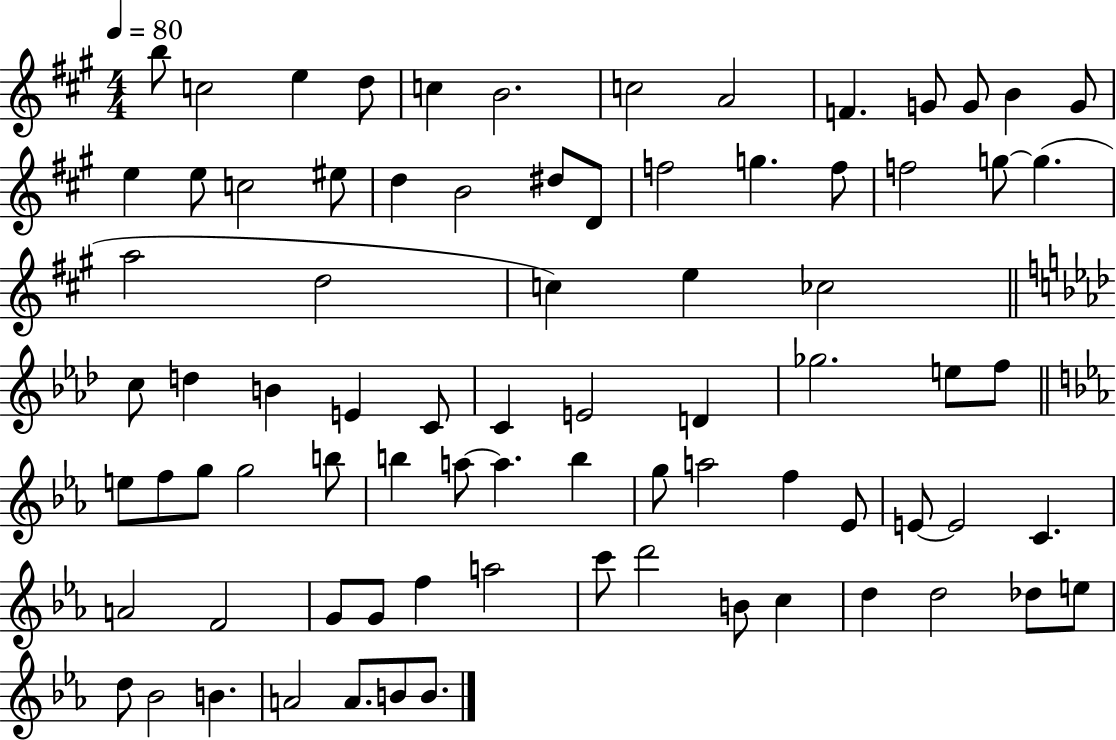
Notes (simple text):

B5/e C5/h E5/q D5/e C5/q B4/h. C5/h A4/h F4/q. G4/e G4/e B4/q G4/e E5/q E5/e C5/h E#5/e D5/q B4/h D#5/e D4/e F5/h G5/q. F5/e F5/h G5/e G5/q. A5/h D5/h C5/q E5/q Cb5/h C5/e D5/q B4/q E4/q C4/e C4/q E4/h D4/q Gb5/h. E5/e F5/e E5/e F5/e G5/e G5/h B5/e B5/q A5/e A5/q. B5/q G5/e A5/h F5/q Eb4/e E4/e E4/h C4/q. A4/h F4/h G4/e G4/e F5/q A5/h C6/e D6/h B4/e C5/q D5/q D5/h Db5/e E5/e D5/e Bb4/h B4/q. A4/h A4/e. B4/e B4/e.